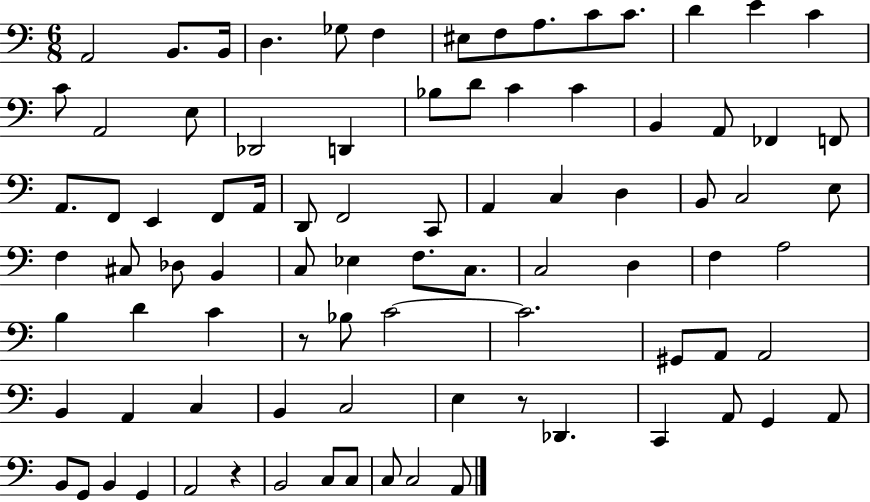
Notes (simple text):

A2/h B2/e. B2/s D3/q. Gb3/e F3/q E#3/e F3/e A3/e. C4/e C4/e. D4/q E4/q C4/q C4/e A2/h E3/e Db2/h D2/q Bb3/e D4/e C4/q C4/q B2/q A2/e Fb2/q F2/e A2/e. F2/e E2/q F2/e A2/s D2/e F2/h C2/e A2/q C3/q D3/q B2/e C3/h E3/e F3/q C#3/e Db3/e B2/q C3/e Eb3/q F3/e. C3/e. C3/h D3/q F3/q A3/h B3/q D4/q C4/q R/e Bb3/e C4/h C4/h. G#2/e A2/e A2/h B2/q A2/q C3/q B2/q C3/h E3/q R/e Db2/q. C2/q A2/e G2/q A2/e B2/e G2/e B2/q G2/q A2/h R/q B2/h C3/e C3/e C3/e C3/h A2/e